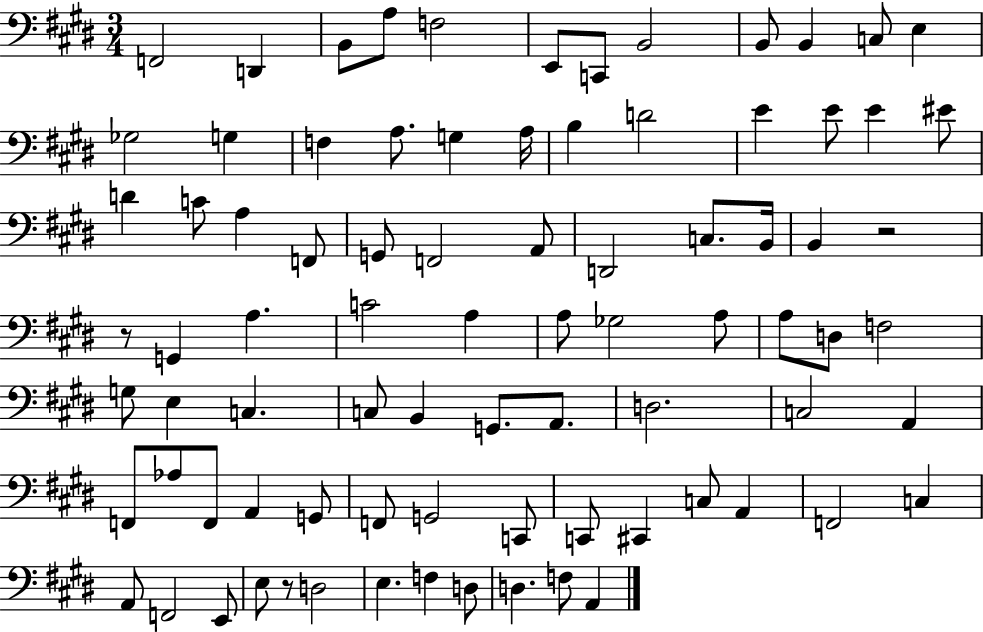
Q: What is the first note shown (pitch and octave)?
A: F2